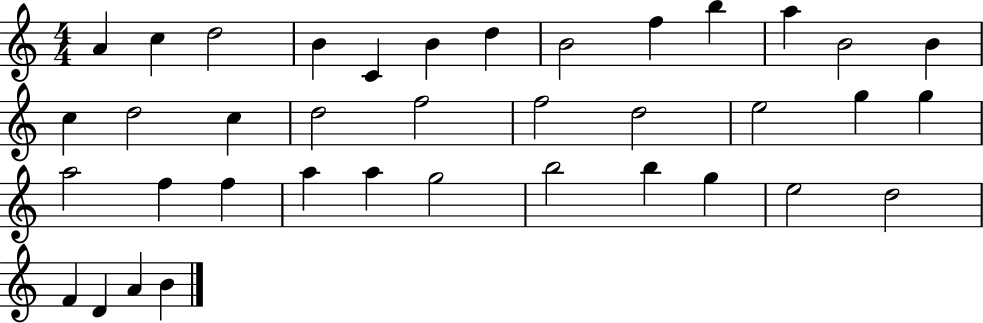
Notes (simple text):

A4/q C5/q D5/h B4/q C4/q B4/q D5/q B4/h F5/q B5/q A5/q B4/h B4/q C5/q D5/h C5/q D5/h F5/h F5/h D5/h E5/h G5/q G5/q A5/h F5/q F5/q A5/q A5/q G5/h B5/h B5/q G5/q E5/h D5/h F4/q D4/q A4/q B4/q